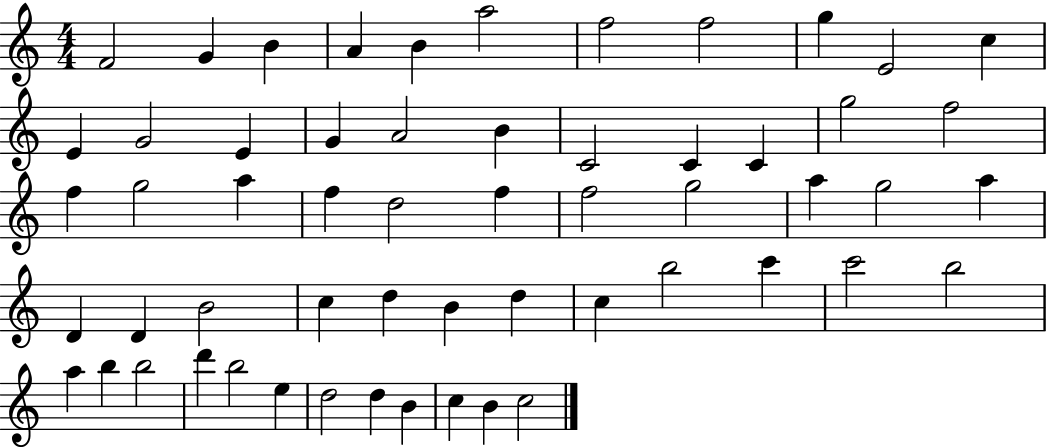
F4/h G4/q B4/q A4/q B4/q A5/h F5/h F5/h G5/q E4/h C5/q E4/q G4/h E4/q G4/q A4/h B4/q C4/h C4/q C4/q G5/h F5/h F5/q G5/h A5/q F5/q D5/h F5/q F5/h G5/h A5/q G5/h A5/q D4/q D4/q B4/h C5/q D5/q B4/q D5/q C5/q B5/h C6/q C6/h B5/h A5/q B5/q B5/h D6/q B5/h E5/q D5/h D5/q B4/q C5/q B4/q C5/h